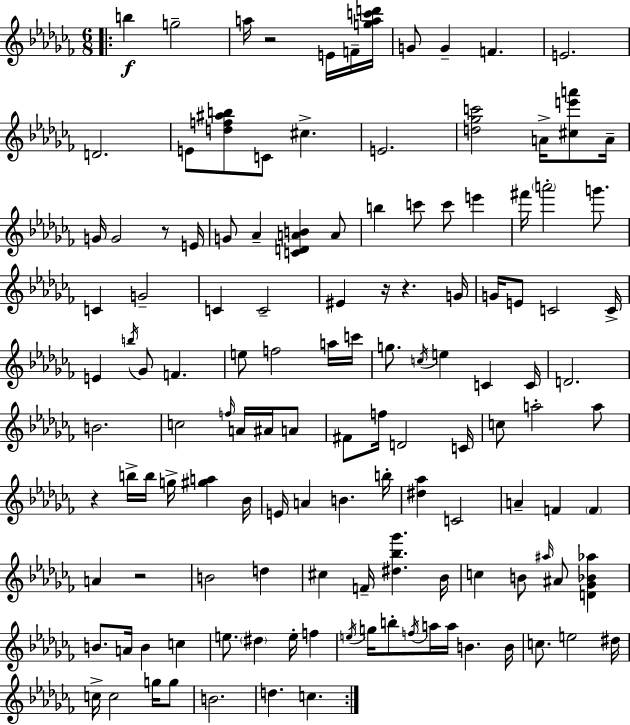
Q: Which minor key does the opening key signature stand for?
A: Ab minor